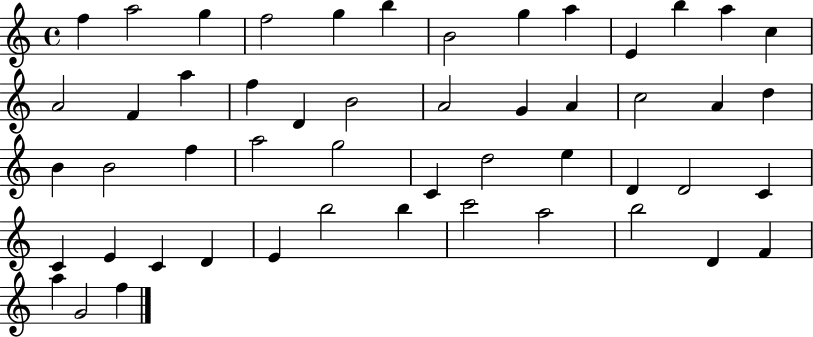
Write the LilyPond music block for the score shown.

{
  \clef treble
  \time 4/4
  \defaultTimeSignature
  \key c \major
  f''4 a''2 g''4 | f''2 g''4 b''4 | b'2 g''4 a''4 | e'4 b''4 a''4 c''4 | \break a'2 f'4 a''4 | f''4 d'4 b'2 | a'2 g'4 a'4 | c''2 a'4 d''4 | \break b'4 b'2 f''4 | a''2 g''2 | c'4 d''2 e''4 | d'4 d'2 c'4 | \break c'4 e'4 c'4 d'4 | e'4 b''2 b''4 | c'''2 a''2 | b''2 d'4 f'4 | \break a''4 g'2 f''4 | \bar "|."
}